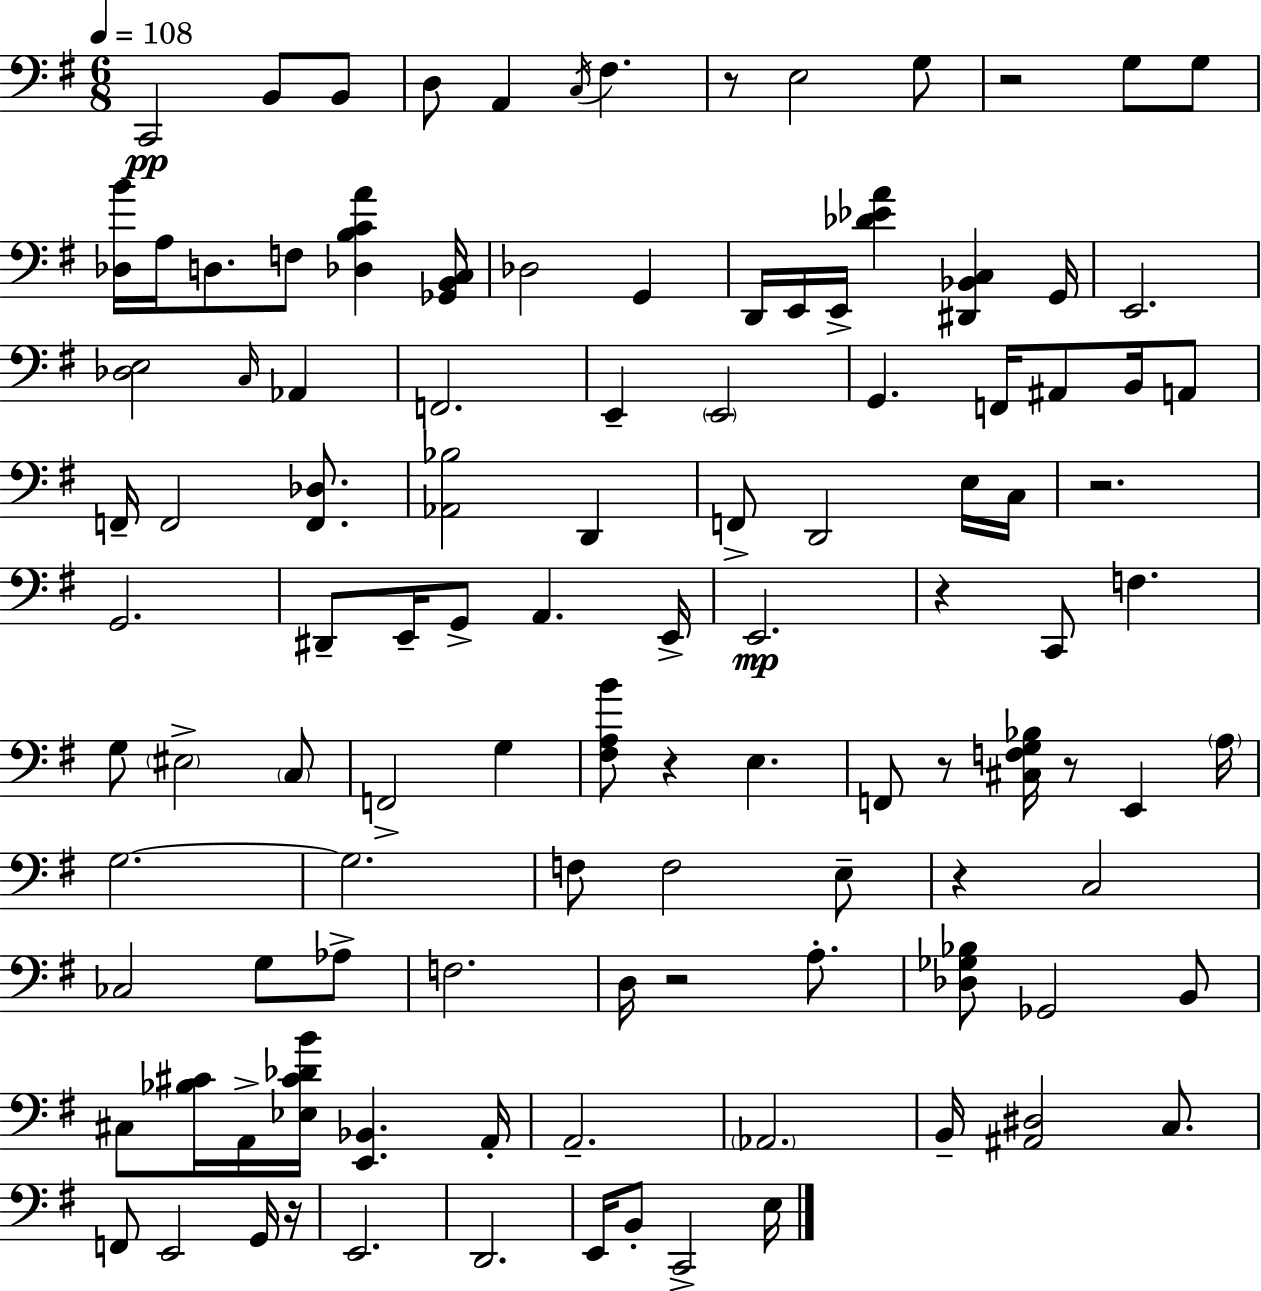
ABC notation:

X:1
T:
M:6/8
L:1/8
Q:1/4=108
K:Em clef=bass
!pp!C,,4 B,, B,, | D, A,,2 {/C,/2} F,3 | z E,4 G, | z4 G, G, |
[_D,B]/2 A,/2 =D,3/2 =F, [_D,B,CA]2 [_G,,B,,C,]/2 | _D,4 G,,2 | D,,/2 E,,/2 !accent!E,,/2 [_D_EA]2 [^D,,_B,,C,]2 G,,/2 | E,,6 |
[_D,E,]4 {C,/2} _A,,2 | =F,,6 | !tenuto!E,,2 E,,4 | G,,3 =F,,/2 ^A,, B,,/2 =A,, |
!tenuto!=F,,/2 =F,,4 [=F,,_D,]3/2 | [_A,,_B,]4 D,,2 | !accent!=F,, D,,4 E,/2 C,/2 | z6 |
G,,6 | !tenuto!^D,, !tenuto!E,,/2 !accent!G,, A,,3 !accent!E,,/2 | !mp!E,,6 | z2 C,, =F,3 |
G, !accent!^E,4 C, | !accent!=F,,4 G,2 | [F,A,B] z2 E,3 | =F,, z [^C,=F,G,_B,]/2 z E,,2 A,/2 |
G,6- | G,6 | =F, =F,4 !tenuto!E, | z2 C,4 |
_C,4 G, !accent!_A, | =F,6 | D,/2 z4 .A,3/2 | [_D,_G,_B,] _G,,4 =B,, |
^C, [_B,^C]/2 !accent!A,,/2 [_E,^C_D=B]/2 [=E,,_B,,]3 .A,,/2 | !tenuto!A,,6 | _A,,6 | !tenuto!B,,/2 [^A,,^D,]4 C,3/2 |
=F,, E,,4 G,,/2 z/2 | E,,6 | D,,6 | E,,/2 .B,, !accent!C,,4 E,/2 |]